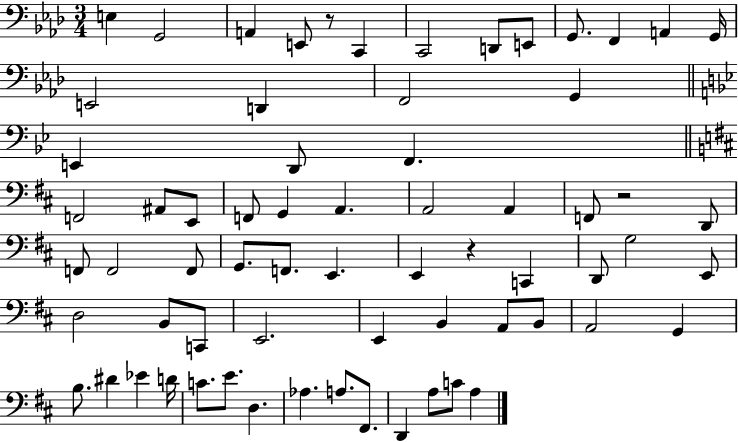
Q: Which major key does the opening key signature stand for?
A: Ab major